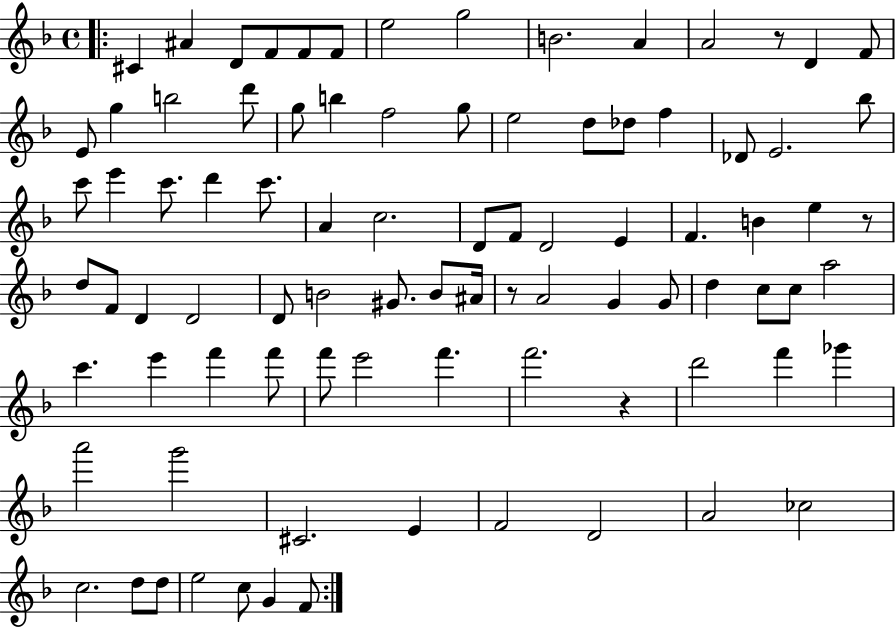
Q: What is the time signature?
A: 4/4